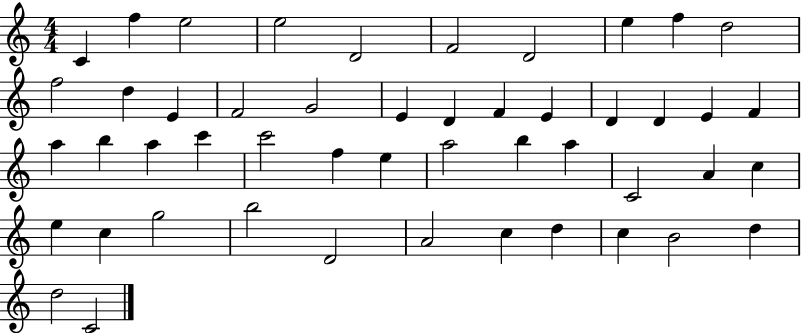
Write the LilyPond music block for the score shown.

{
  \clef treble
  \numericTimeSignature
  \time 4/4
  \key c \major
  c'4 f''4 e''2 | e''2 d'2 | f'2 d'2 | e''4 f''4 d''2 | \break f''2 d''4 e'4 | f'2 g'2 | e'4 d'4 f'4 e'4 | d'4 d'4 e'4 f'4 | \break a''4 b''4 a''4 c'''4 | c'''2 f''4 e''4 | a''2 b''4 a''4 | c'2 a'4 c''4 | \break e''4 c''4 g''2 | b''2 d'2 | a'2 c''4 d''4 | c''4 b'2 d''4 | \break d''2 c'2 | \bar "|."
}